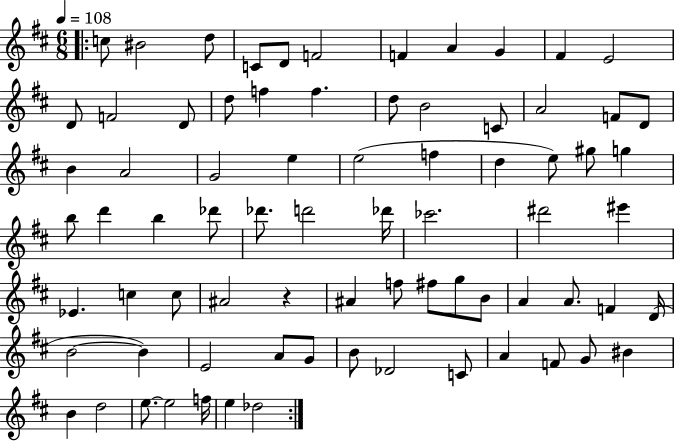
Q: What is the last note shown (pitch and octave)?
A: Db5